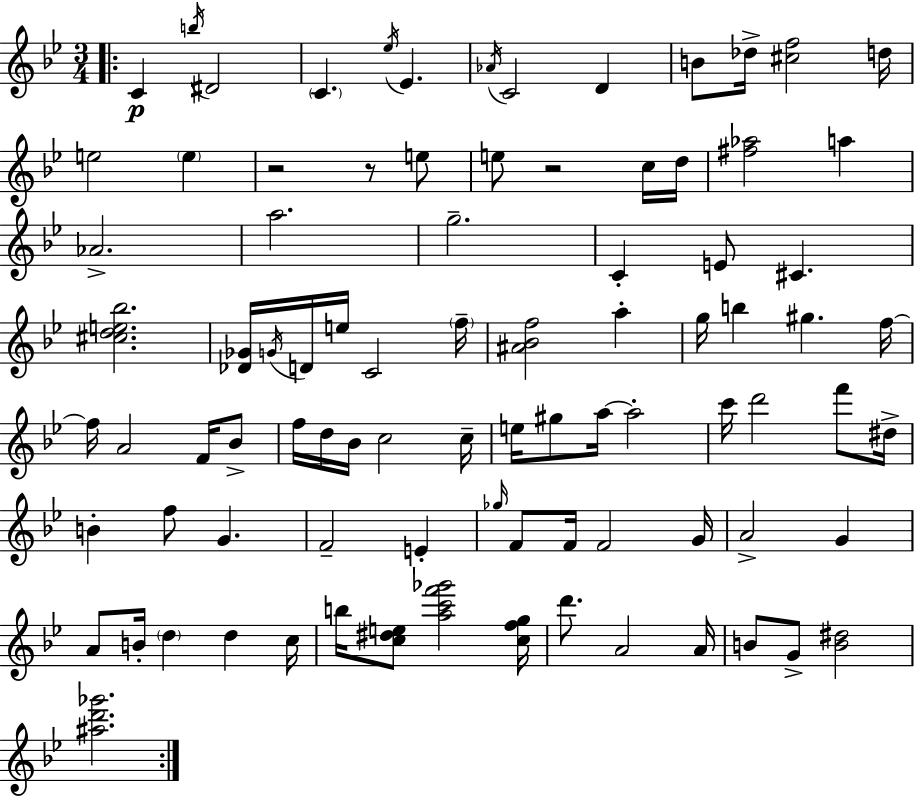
X:1
T:
M:3/4
L:1/8
K:Bb
|: !p!C2 {/=b/2} ^D4 | C3 {/e/2} E3 | {/_A/2} C4 D2 | =B !accent!_d/2 [^cf]4 =d/2 |
=e4 =e2 | z4 z =e | =e z4 c/2 d/2 | [^f_a]4 =a2 |
!accent!_A6 | a6 | !tenuto!g6 | .C2 =E ^C3 |
[^cd=eb]6 | [_D_G]/2 {/=G/2} =D/2 =e/2 C4 !tenuto!f/2 | [^ABf]4 .=a2 | g/2 =b2 ^g3 f/2- |
f/2 A4 F/2 !accent!B | f/2 d/2 B/2 c4 !tenuto!c/2 | =e/2 ^g a/2- .a4 | c'/2 d'4 f' !accent!^d/2 |
.=B2 f G3 | !tenuto!F4 .=E2 | {_g/2} F F/2 F4 =G/2 | !accent!A4 G2 |
A .=B/2 d2 d2 c/2 | =b/2 [c^d=e] [ac'f'_g']4 [cf=g]/2 | d'3/2 A4 A/2 | =B !accent!G [=B^d]4 |
[^ad'_g']6 :|